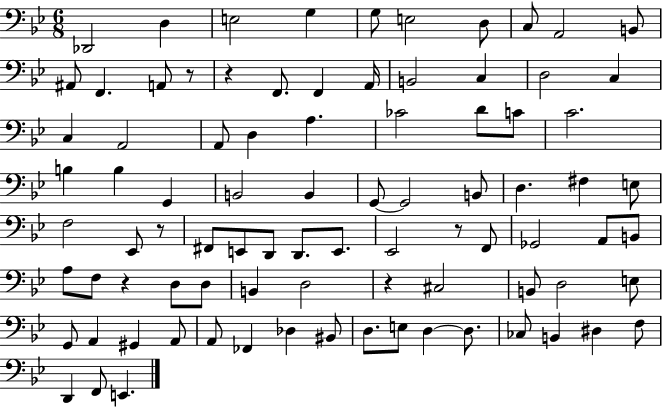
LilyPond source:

{
  \clef bass
  \numericTimeSignature
  \time 6/8
  \key bes \major
  des,2 d4 | e2 g4 | g8 e2 d8 | c8 a,2 b,8 | \break ais,8 f,4. a,8 r8 | r4 f,8. f,4 a,16 | b,2 c4 | d2 c4 | \break c4 a,2 | a,8 d4 a4. | ces'2 d'8 c'8 | c'2. | \break b4 b4 g,4 | b,2 b,4 | g,8~ g,2 b,8 | d4. fis4 e8 | \break f2 ees,8 r8 | fis,8 e,8 d,8 d,8. e,8. | ees,2 r8 f,8 | ges,2 a,8 b,8 | \break a8 f8 r4 d8 d8 | b,4 d2 | r4 cis2 | b,8 d2 e8 | \break g,8 a,4 gis,4 a,8 | a,8 fes,4 des4 bis,8 | d8. e8 d4~ d8. | ces8 b,4 dis4 f8 | \break d,4 f,8 e,4. | \bar "|."
}